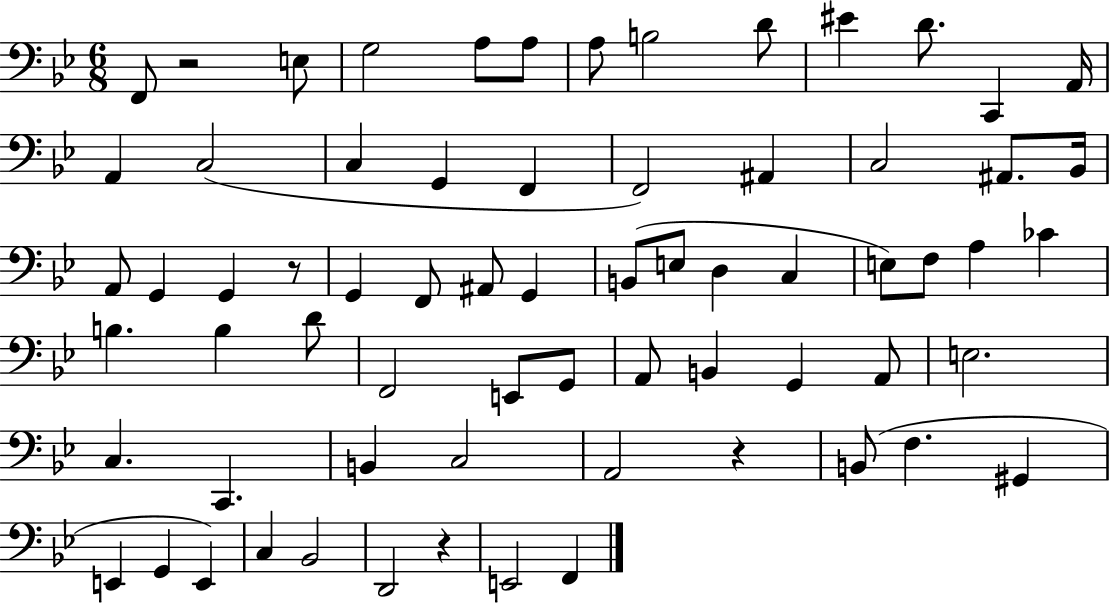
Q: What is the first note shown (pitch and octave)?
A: F2